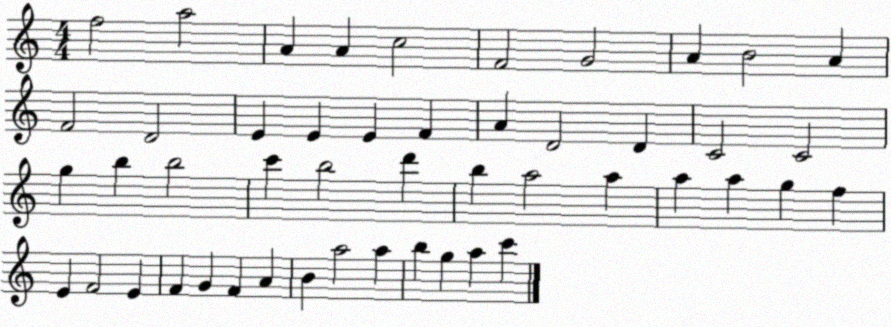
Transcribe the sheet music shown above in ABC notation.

X:1
T:
M:4/4
L:1/8
K:C
f4 a4 | A2 A2 c4 | F4 G4 | A2 B4 A2 |
F4 D4 | E2 E2 E2 F2 | A2 D4 D2 | C4 C4 |
g2 b2 b4 | c'2 b4 d'2 | b2 a4 a2 | a2 a2 g2 f2 |
E2 F4 E2 | F2 G2 F2 A2 | B2 a4 a2 | b2 g2 a2 c'2 |]